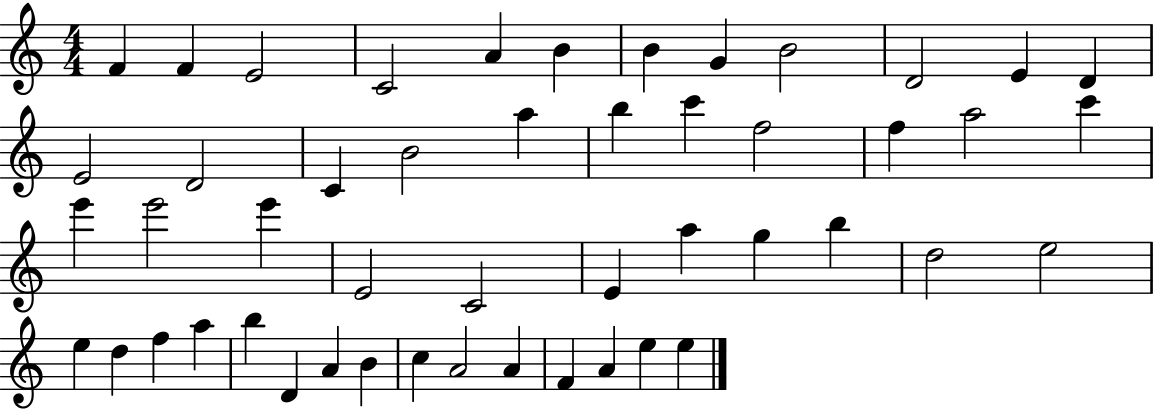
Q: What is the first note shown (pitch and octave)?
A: F4